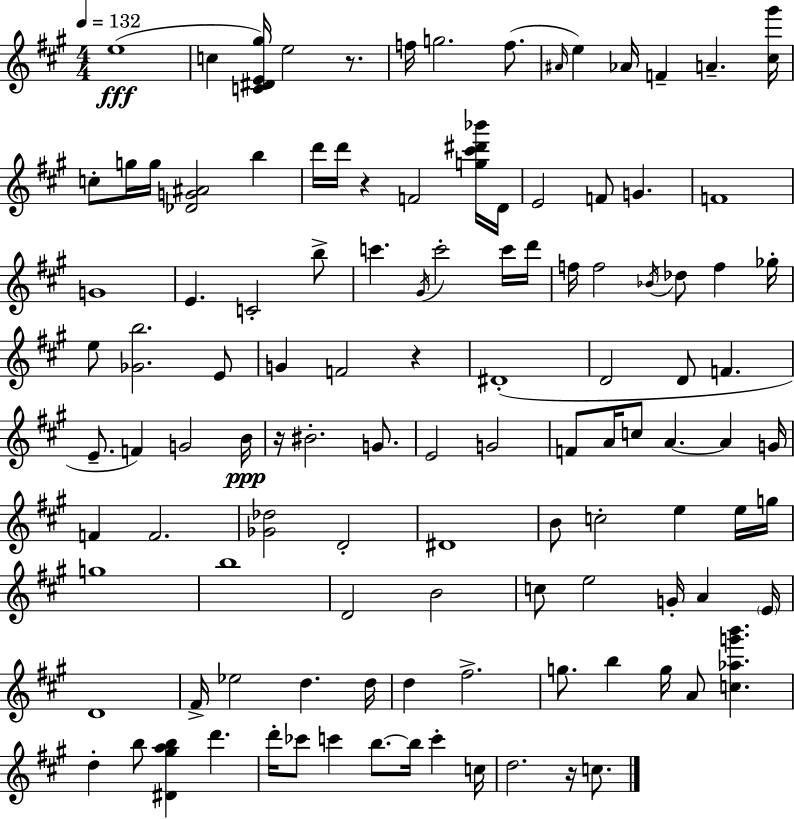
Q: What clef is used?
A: treble